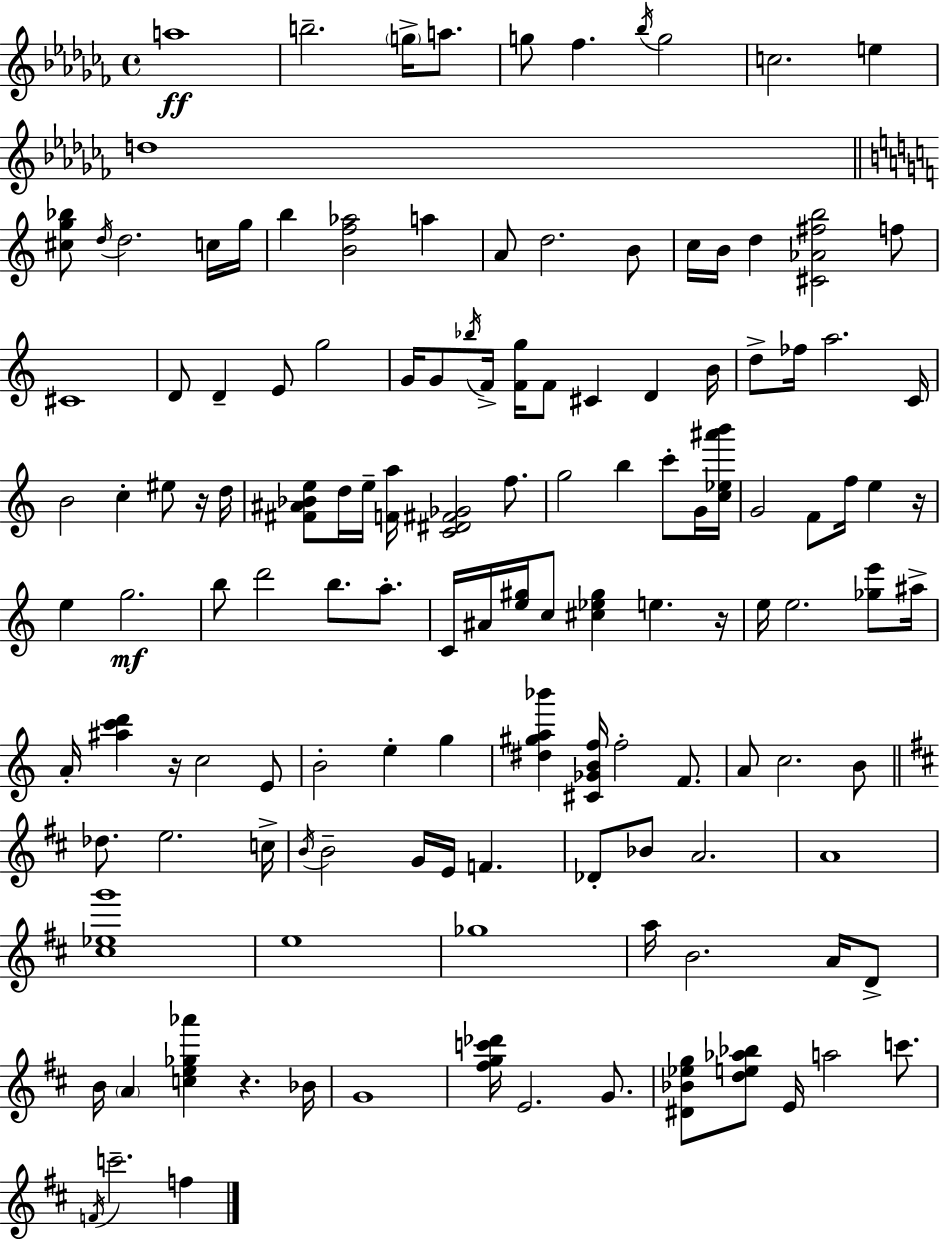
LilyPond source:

{
  \clef treble
  \time 4/4
  \defaultTimeSignature
  \key aes \minor
  a''1\ff | b''2.-- \parenthesize g''16-> a''8. | g''8 fes''4. \acciaccatura { bes''16 } g''2 | c''2. e''4 | \break d''1 | \bar "||" \break \key c \major <cis'' g'' bes''>8 \acciaccatura { d''16 } d''2. c''16 g''16 | b''4 <b' f'' aes''>2 a''4 | a'8 d''2. b'8 | c''16 b'16 d''4 <cis' aes' fis'' b''>2 f''8 | \break cis'1 | d'8 d'4-- e'8 g''2 | g'16 g'8 \acciaccatura { bes''16 } f'16-> <f' g''>16 f'8 cis'4 d'4 b'16 | d''8-> fes''16 a''2. c'16 | \break b'2 c''4-. eis''8 r16 d''16 | <fis' ais' bes' e''>8 d''16 e''16-- <f' a''>16 <c' dis' fis' ges'>2 f''8. | g''2 b''4 c'''8-. g'16 <c'' ees'' ais''' b'''>16 | g'2 f'8 f''16 e''4 r16 | \break e''4 g''2.\mf | b''8 d'''2 b''8. a''8.-. | c'16 ais'16 <e'' gis''>16 c''8 <cis'' ees'' gis''>4 e''4. r16 | e''16 e''2. <ges'' e'''>8 ais''16-> | \break a'16-. <ais'' c''' d'''>4 r16 c''2 e'8 | b'2-. e''4-. g''4 | <dis'' gis'' a'' bes'''>4 <cis' ges' b' f''>16 f''2-. f'8. | a'8 c''2. b'8 | \break \bar "||" \break \key d \major des''8. e''2. c''16-> | \acciaccatura { b'16 } b'2-- g'16 e'16 f'4. | des'8-. bes'8 a'2. | a'1 | \break <cis'' ees'' g'''>1 | e''1 | ges''1 | a''16 b'2. a'16 d'8-> | \break b'16 \parenthesize a'4 <c'' e'' ges'' aes'''>4 r4. bes'16 | g'1 | <fis'' g'' c''' des'''>16 e'2. g'8. | <dis' bes' ees'' g''>8 <d'' e'' aes'' bes''>8 e'16 a''2 c'''8. | \break \acciaccatura { f'16 } c'''2.-- f''4 | \bar "|."
}